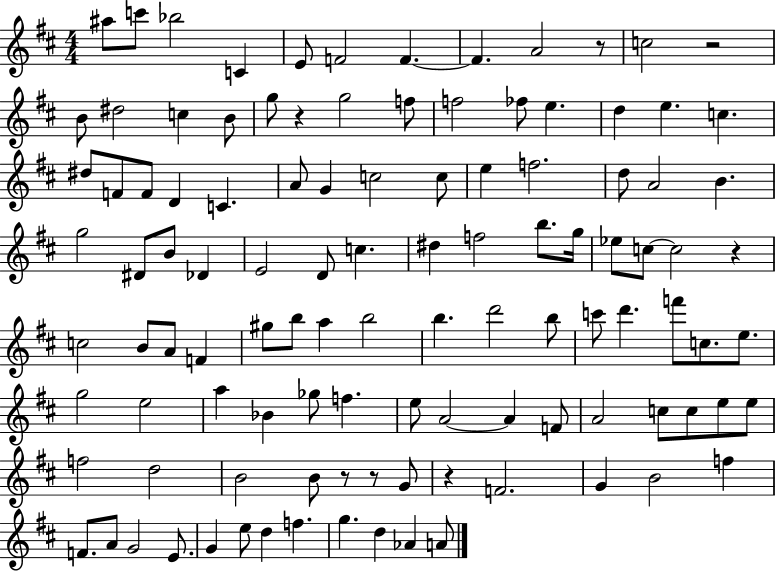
A#5/e C6/e Bb5/h C4/q E4/e F4/h F4/q. F4/q. A4/h R/e C5/h R/h B4/e D#5/h C5/q B4/e G5/e R/q G5/h F5/e F5/h Fb5/e E5/q. D5/q E5/q. C5/q. D#5/e F4/e F4/e D4/q C4/q. A4/e G4/q C5/h C5/e E5/q F5/h. D5/e A4/h B4/q. G5/h D#4/e B4/e Db4/q E4/h D4/e C5/q. D#5/q F5/h B5/e. G5/s Eb5/e C5/e C5/h R/q C5/h B4/e A4/e F4/q G#5/e B5/e A5/q B5/h B5/q. D6/h B5/e C6/e D6/q. F6/e C5/e. E5/e. G5/h E5/h A5/q Bb4/q Gb5/e F5/q. E5/e A4/h A4/q F4/e A4/h C5/e C5/e E5/e E5/e F5/h D5/h B4/h B4/e R/e R/e G4/e R/q F4/h. G4/q B4/h F5/q F4/e. A4/e G4/h E4/e. G4/q E5/e D5/q F5/q. G5/q. D5/q Ab4/q A4/e